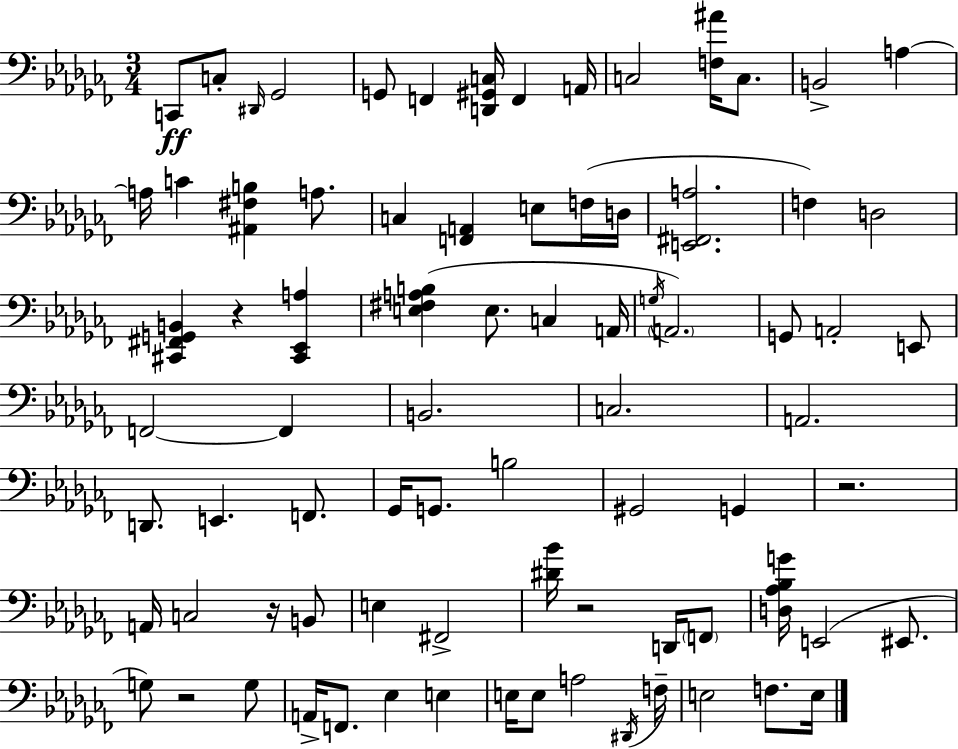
{
  \clef bass
  \numericTimeSignature
  \time 3/4
  \key aes \minor
  c,8\ff c8-. \grace { dis,16 } ges,2 | g,8 f,4 <d, gis, c>16 f,4 a,16 | c2 <f ais'>16 c8. | b,2-> a4~ | \break a16 c'4 <ais, fis b>4 a8. | c4 <f, a,>4 e8 f16( d16 | <e, fis, a>2. | f4) d2 | \break <cis, fis, g, b,>4 r4 <cis, ees, a>4 | <e fis a b>4( e8. c4 a,16 | \acciaccatura { g16 }) \parenthesize a,2. | g,8 a,2-. e,8 | \break f,2~ f,4 | b,2. | c2. | a,2. | \break d,8. e,4. f,8. | ges,16 g,8. b2 | gis,2 g,4 | r2. | \break a,16 c2 r16 b,8 | e4 fis,2-> | <dis' bes'>16 r2 d,16 \parenthesize f,8 | <d aes bes g'>16 e,2( eis,8. | \break g8) r2 g8 | a,16-> f,8. ees4 e4 | e16 e8 a2 \acciaccatura { dis,16 } f16-- | e2 f8. e16 | \break \bar "|."
}